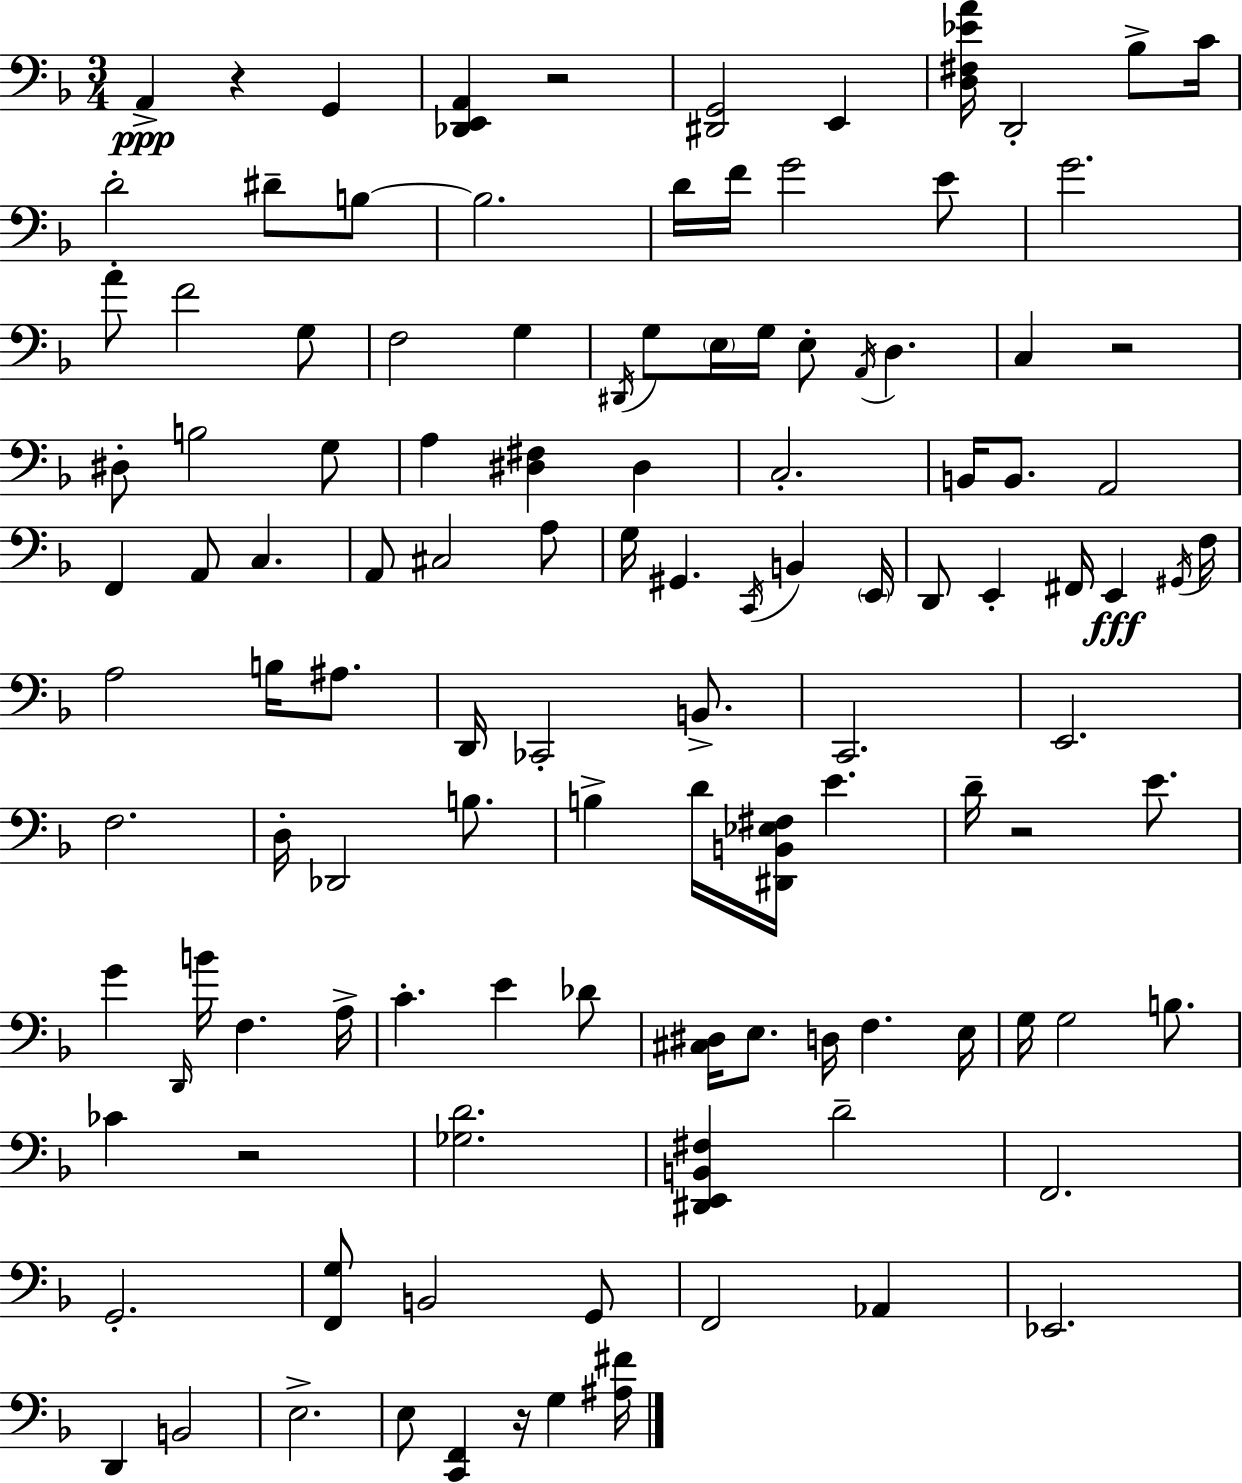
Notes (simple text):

A2/q R/q G2/q [Db2,E2,A2]/q R/h [D#2,G2]/h E2/q [D3,F#3,Eb4,A4]/s D2/h Bb3/e C4/s D4/h D#4/e B3/e B3/h. D4/s F4/s G4/h E4/e G4/h. A4/e F4/h G3/e F3/h G3/q {D#2/s} G3/e E3/s G3/s E3/e {A2/s} D3/q. C3/q R/h D#3/e B3/h G3/e A3/q [D#3,F#3]/q D#3/q C3/h. B2/s B2/e. A2/h F2/q A2/e C3/q. A2/e C#3/h A3/e G3/s G#2/q. {C2/s} B2/q E2/s D2/e E2/q F#2/s E2/q {G#2/s} F3/s A3/h B3/s A#3/e. D2/s Cb2/h B2/e. C2/h. E2/h. F3/h. D3/s Db2/h B3/e. B3/q D4/s [D#2,B2,Eb3,F#3]/s E4/q. D4/s R/h E4/e. G4/q {D2/s} B4/s F3/q. A3/s C4/q. E4/q Db4/e [C#3,D#3]/s E3/e. D3/s F3/q. E3/s G3/s G3/h B3/e. Cb4/q R/h [Gb3,D4]/h. [D#2,E2,B2,F#3]/q D4/h F2/h. G2/h. [F2,G3]/e B2/h G2/e F2/h Ab2/q Eb2/h. D2/q B2/h E3/h. E3/e [C2,F2]/q R/s G3/q [A#3,F#4]/s